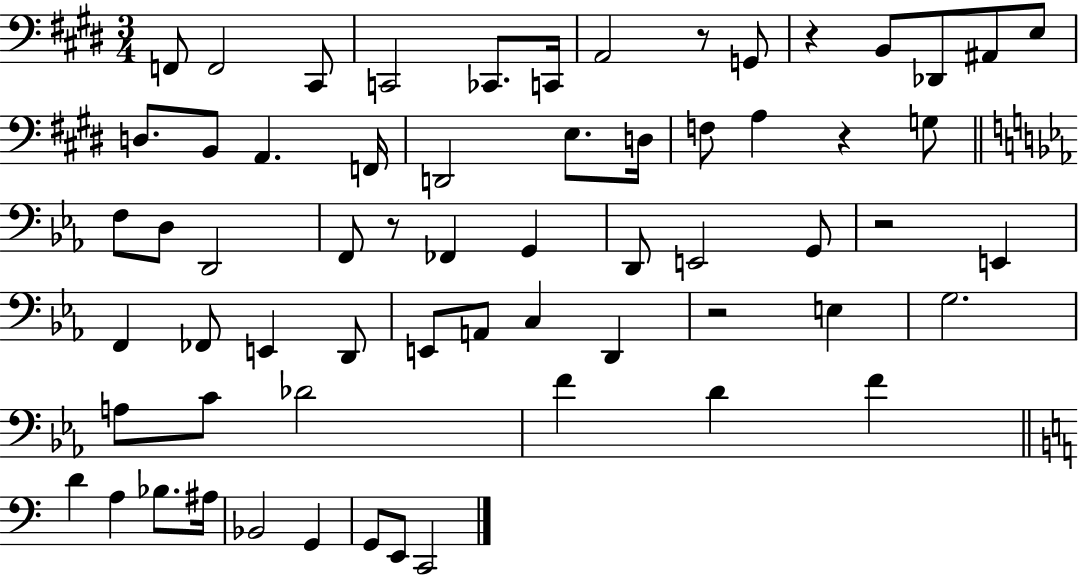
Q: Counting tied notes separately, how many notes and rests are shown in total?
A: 63